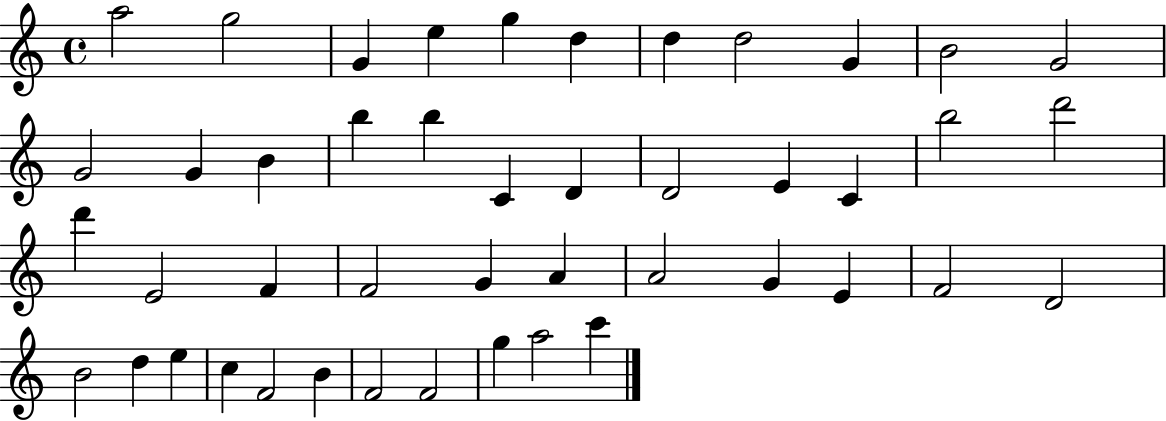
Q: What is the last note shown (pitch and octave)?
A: C6